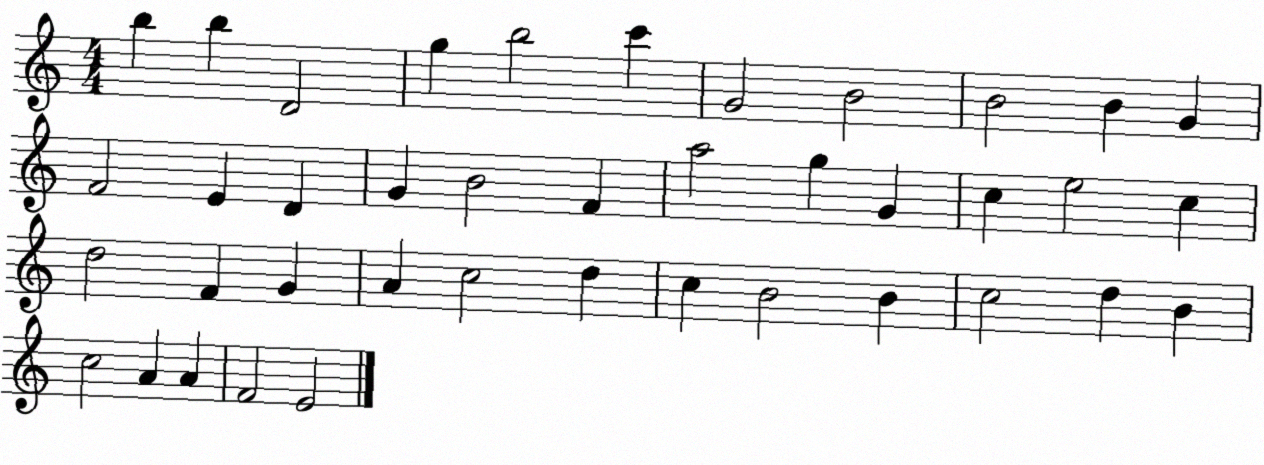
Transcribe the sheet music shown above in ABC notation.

X:1
T:
M:4/4
L:1/8
K:C
b2 b2 D4 | g2 b4 c'2 | G4 B4 | B4 B2 G2 |
F4 E2 D2 | G2 B4 F2 | a4 g2 G2 | c2 e4 c2 |
d4 F2 G2 | A2 c4 d2 | c2 B4 B2 | c4 d2 B2 |
c4 A2 A2 | F4 E4 |]